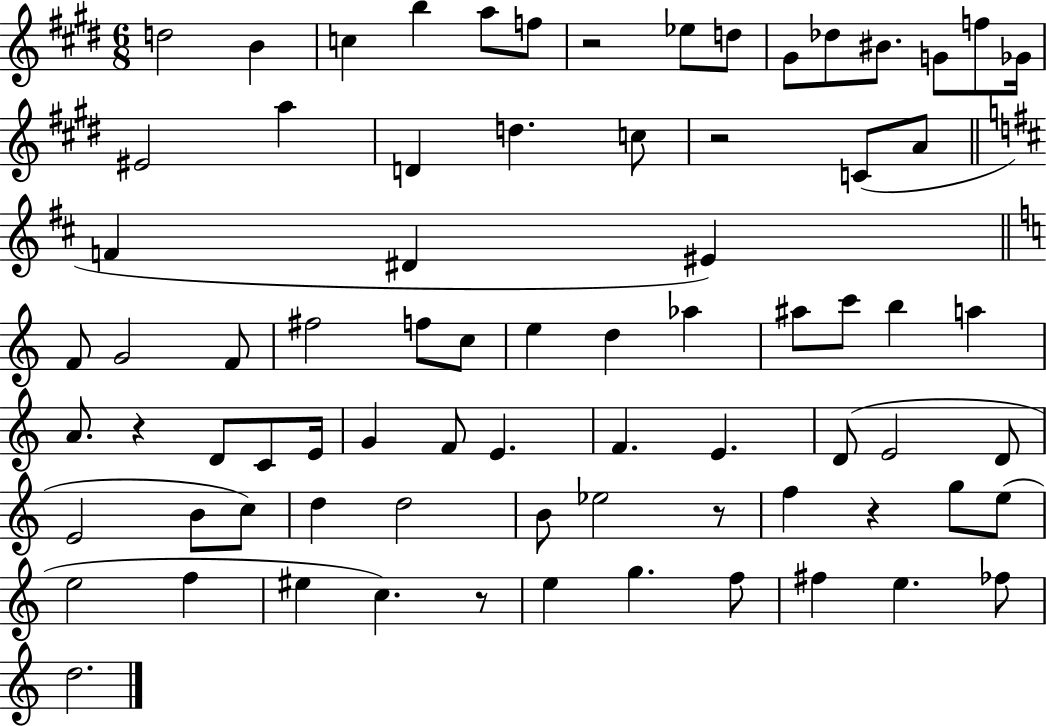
{
  \clef treble
  \numericTimeSignature
  \time 6/8
  \key e \major
  d''2 b'4 | c''4 b''4 a''8 f''8 | r2 ees''8 d''8 | gis'8 des''8 bis'8. g'8 f''8 ges'16 | \break eis'2 a''4 | d'4 d''4. c''8 | r2 c'8( a'8 | \bar "||" \break \key d \major f'4 dis'4 eis'4) | \bar "||" \break \key a \minor f'8 g'2 f'8 | fis''2 f''8 c''8 | e''4 d''4 aes''4 | ais''8 c'''8 b''4 a''4 | \break a'8. r4 d'8 c'8 e'16 | g'4 f'8 e'4. | f'4. e'4. | d'8( e'2 d'8 | \break e'2 b'8 c''8) | d''4 d''2 | b'8 ees''2 r8 | f''4 r4 g''8 e''8( | \break e''2 f''4 | eis''4 c''4.) r8 | e''4 g''4. f''8 | fis''4 e''4. fes''8 | \break d''2. | \bar "|."
}